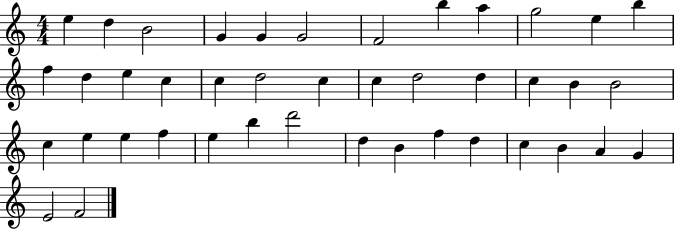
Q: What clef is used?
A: treble